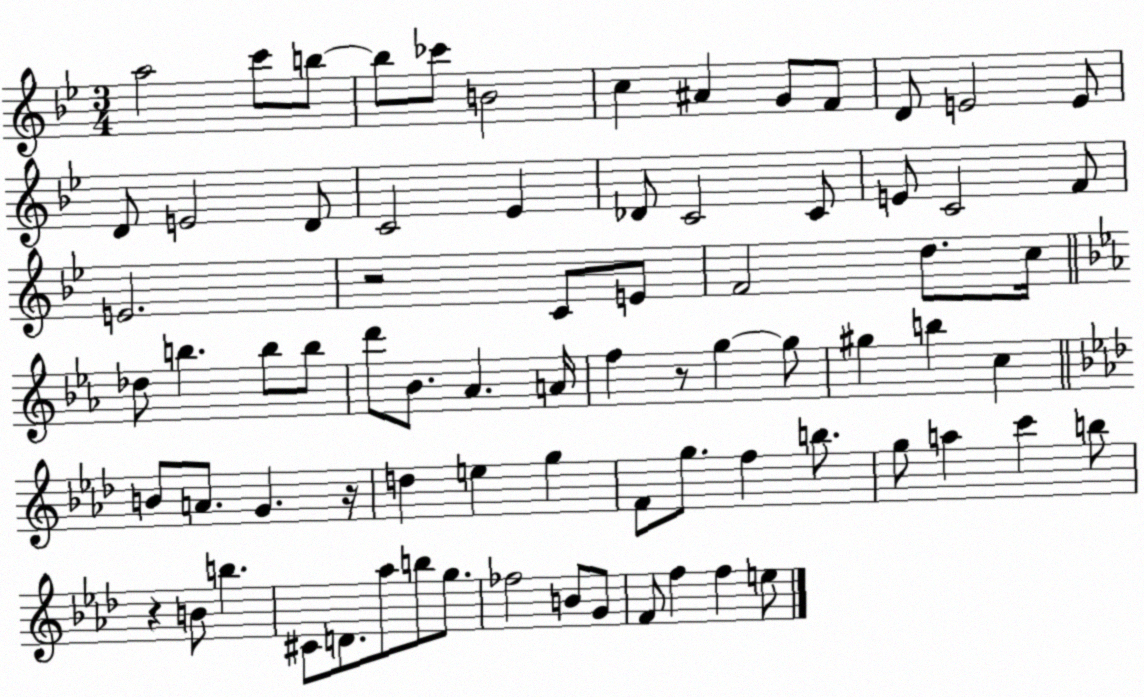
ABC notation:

X:1
T:
M:3/4
L:1/8
K:Bb
a4 c' =b- | =b _c' =B4 | c2 ^A2 G F | D =E4 =E |
D =E4 D | C4 E2 | _D C4 C | =E C4 F |
=E6 | z4 C =E | F4 d3/2 c/2 ||
K:Cm
_d =b3 =b =b | d' B3/2 A3 =A/2 | f2 z g2- g | ^g2 =b2 c2 ||
K:Fm
=B =A3/2 G3 z/2 | =d2 =e2 g2 | F g3/2 f2 =b3/2 | g =a2 c'2 =b |
z2 =B =b3 | ^C =D3/2 a =b g3/2 | _f4 =B G | F f2 f2 =e |]